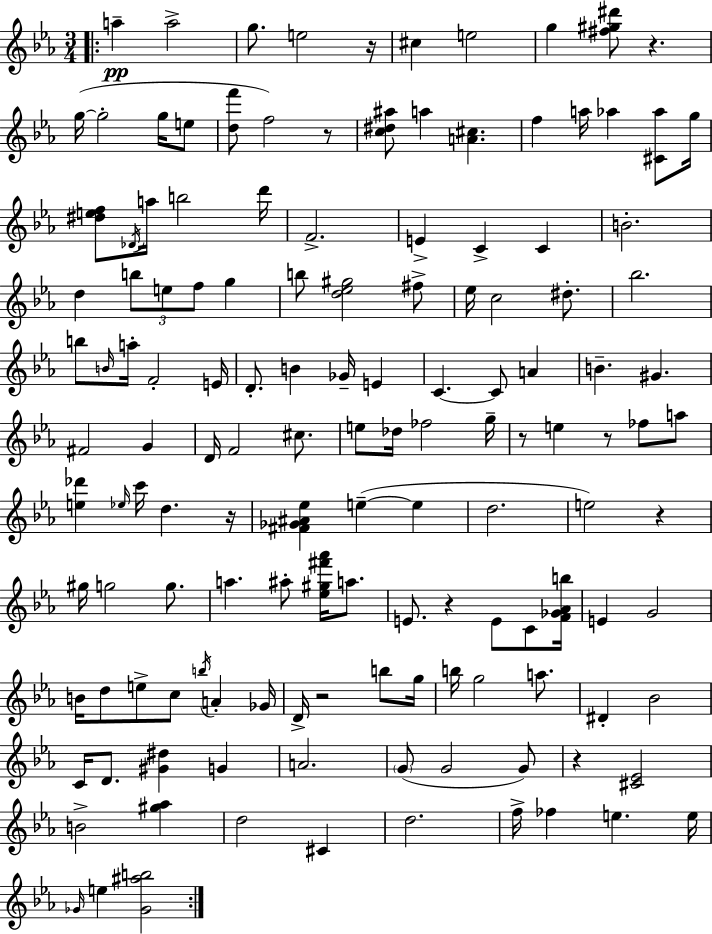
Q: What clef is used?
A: treble